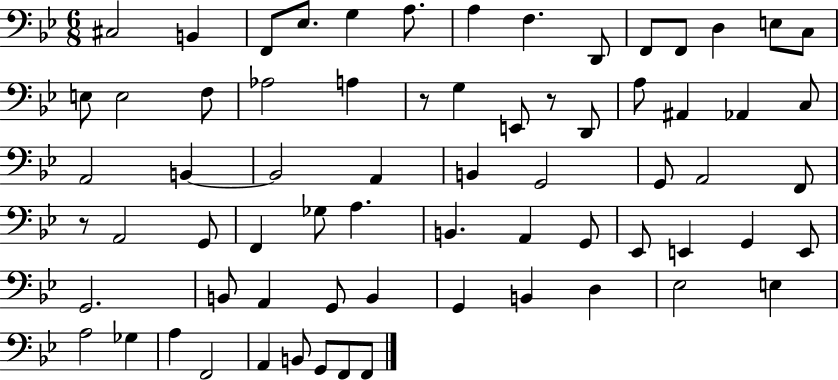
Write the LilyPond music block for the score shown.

{
  \clef bass
  \numericTimeSignature
  \time 6/8
  \key bes \major
  cis2 b,4 | f,8 ees8. g4 a8. | a4 f4. d,8 | f,8 f,8 d4 e8 c8 | \break e8 e2 f8 | aes2 a4 | r8 g4 e,8 r8 d,8 | a8 ais,4 aes,4 c8 | \break a,2 b,4~ | b,2 a,4 | b,4 g,2 | g,8 a,2 f,8 | \break r8 a,2 g,8 | f,4 ges8 a4. | b,4. a,4 g,8 | ees,8 e,4 g,4 e,8 | \break g,2. | b,8 a,4 g,8 b,4 | g,4 b,4 d4 | ees2 e4 | \break a2 ges4 | a4 f,2 | a,4 b,8 g,8 f,8 f,8 | \bar "|."
}